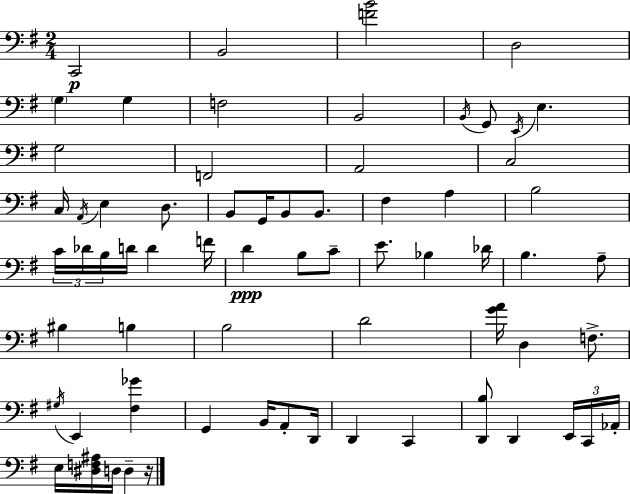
X:1
T:
M:2/4
L:1/8
K:G clef=bass
!p!C,,4 | B,,4 | [=FB]4 | D,4 |
G,2 G,2 | =F,4 | B,,4 | {/B,,/2} G,, {/E,,/2} E,3 |
G,4 | =F,,4 | A,,4 | C,4 |
C,/2 {/A,,/2} E,2 D,3/2 | B,, G,,/2 B,, B,,3/2 | F,2 A,2 | B,4 |
(3C/2 _D/2 B,/2 =D/2 =D2 =F/2 | !ppp!D2 B, !tenuto!C | E3/2 _B,2 _D/2 | B,3 !tenuto!A, |
^B,2 =B,2 | B,4 | D4 | [GA]/2 D,2 !accent!=F,3/2 |
{/^G,/2} E,,2 [F,_G]2 | G,,2 B,,/2 .A,, D,,/2 | D,,2 C,,2 | [D,,B,] D,,2 (3E,,/2 C,,/2 ._A,,/2 |
E,/2 [^D,=F,^A,]/2 =D,/2 !tenuto!=D,2 z/2 |]